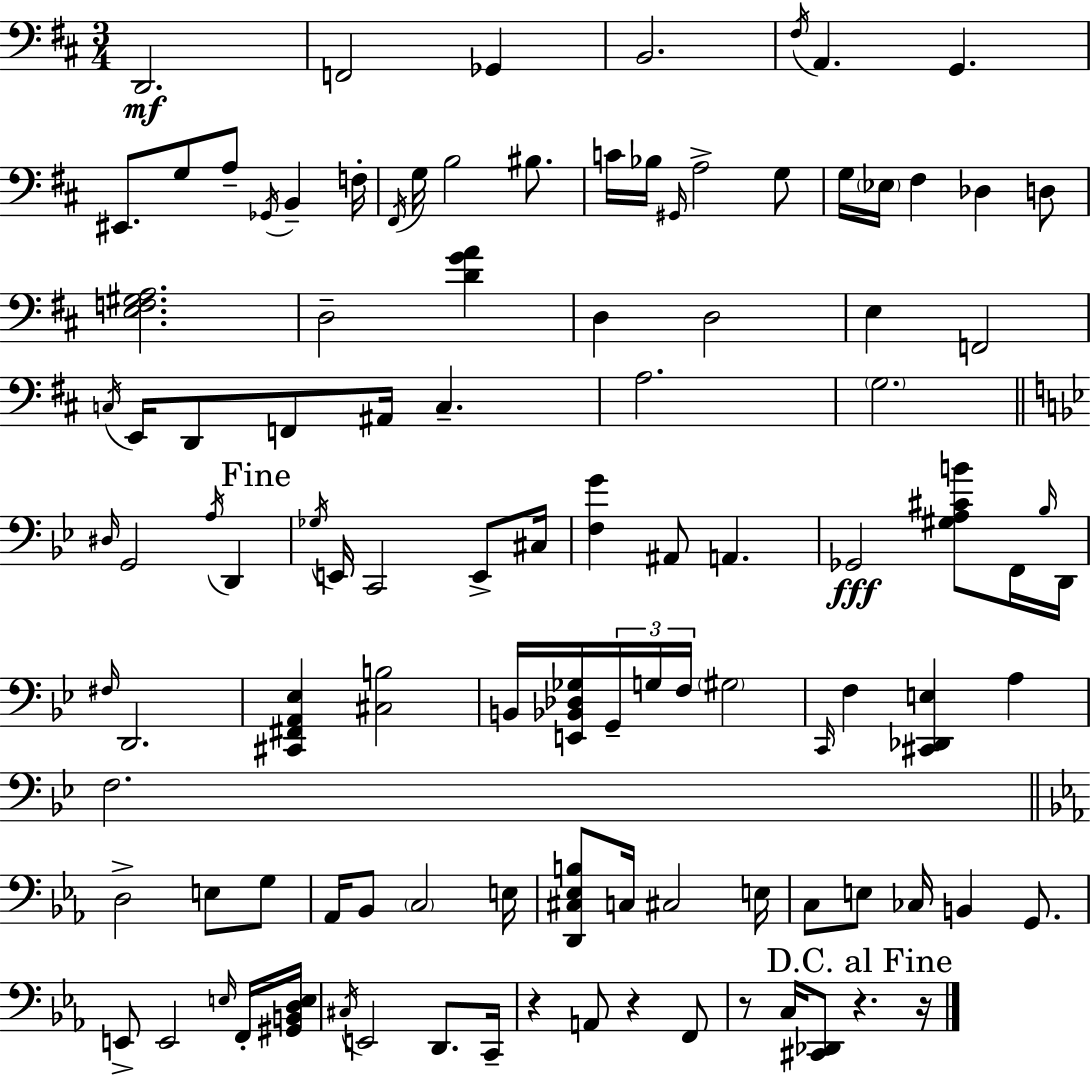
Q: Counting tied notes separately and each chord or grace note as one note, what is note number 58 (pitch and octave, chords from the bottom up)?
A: Bb3